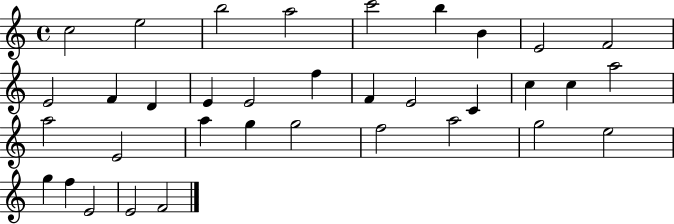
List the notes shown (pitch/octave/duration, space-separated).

C5/h E5/h B5/h A5/h C6/h B5/q B4/q E4/h F4/h E4/h F4/q D4/q E4/q E4/h F5/q F4/q E4/h C4/q C5/q C5/q A5/h A5/h E4/h A5/q G5/q G5/h F5/h A5/h G5/h E5/h G5/q F5/q E4/h E4/h F4/h